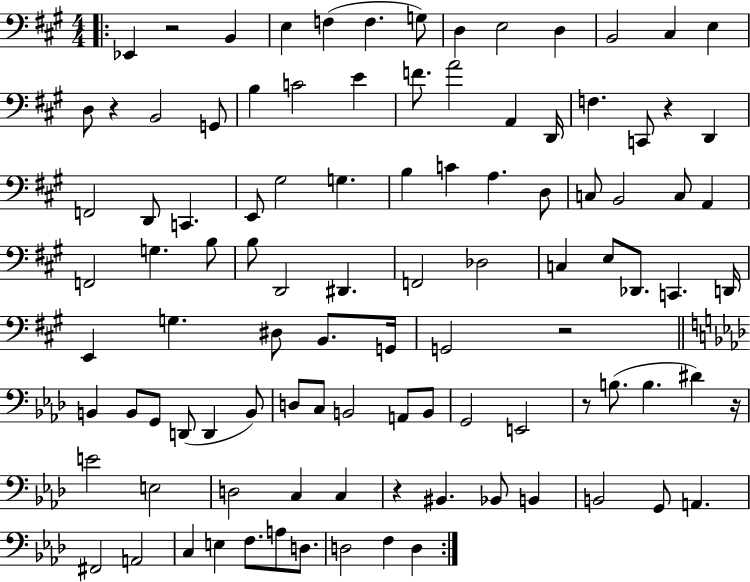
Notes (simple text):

Eb2/q R/h B2/q E3/q F3/q F3/q. G3/e D3/q E3/h D3/q B2/h C#3/q E3/q D3/e R/q B2/h G2/e B3/q C4/h E4/q F4/e. A4/h A2/q D2/s F3/q. C2/e R/q D2/q F2/h D2/e C2/q. E2/e G#3/h G3/q. B3/q C4/q A3/q. D3/e C3/e B2/h C3/e A2/q F2/h G3/q. B3/e B3/e D2/h D#2/q. F2/h Db3/h C3/q E3/e Db2/e. C2/q. D2/s E2/q G3/q. D#3/e B2/e. G2/s G2/h R/h B2/q B2/e G2/e D2/e D2/q B2/e D3/e C3/e B2/h A2/e B2/e G2/h E2/h R/e B3/e. B3/q. D#4/q R/s E4/h E3/h D3/h C3/q C3/q R/q B#2/q. Bb2/e B2/q B2/h G2/e A2/q. F#2/h A2/h C3/q E3/q F3/e. A3/e D3/e. D3/h F3/q D3/q